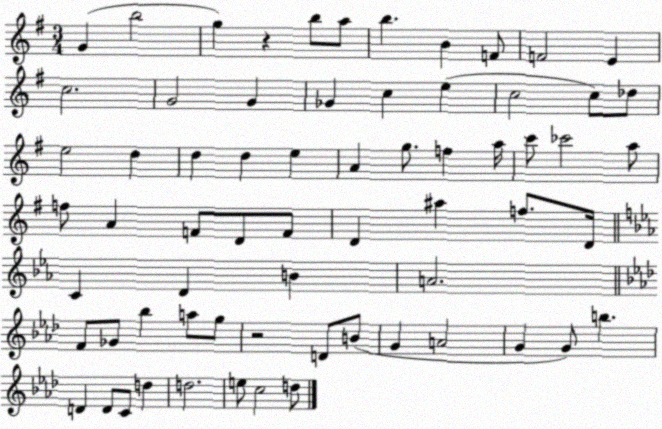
X:1
T:
M:3/4
L:1/8
K:G
(G2 b4 | g2) z2 b a | b3 B2 =F | =F4 E2 |
c6 | G4 G2 | _G2 c2 (e2 | c4 c) _d |
e4 d2 | d2 d2 e2 | A2 g3/2 =f2 a/2 | c' _c'4 a |
=f A2 =F D =F | D2 ^a2 =f3/2 D/2 ||
K:Cm
C2 D2 =B2 | =A6 ||
K:Ab
F _G b2 =a =g | z4 =D (=B | G2 =A4 | G2 G) =b3 |
=D2 =D C =d2 | =d6 | =e c4 =d |]